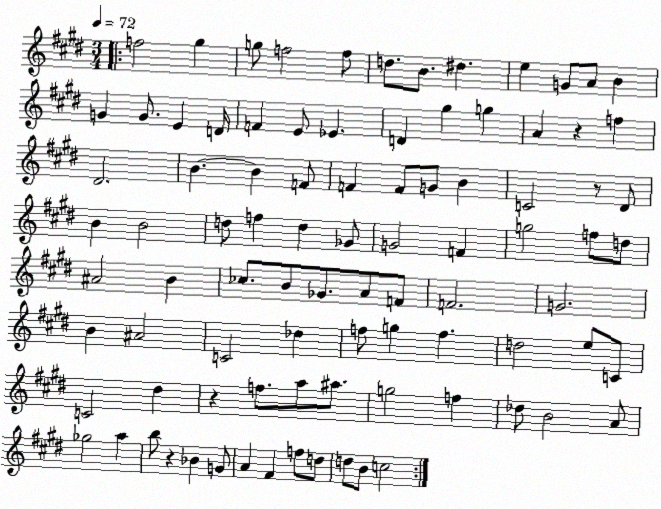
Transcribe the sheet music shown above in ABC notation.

X:1
T:
M:3/4
L:1/8
Q:1/4=72
K:E
|: =f4 g2 | =g =f4 =f | =d3/2 B3/2 ^d3 | e2 =G A B2 |
=G2 =G3/2 E2 =D/2 | =F2 E _E3 | =D2 g2 =g2 | A2 z2 =f2 |
D6 | B3- B2 =F | =F2 =F =G B2 | =C4 z D |
B2 B4 | =d =f2 =d2 _G | =G4 =F2 | =g4 =f =d |
^A4 B2 | _c3/2 B _G3/2 A =F | =F6 | =G6 |
B2 ^A4 | =C4 _d2 | =f =g2 =f3 | =d4 e =C |
=C4 d2 | z2 =f3/2 a ^a3/2 | =g4 =f2 | _d B4 A |
_g4 a2 | b z2 _B2 =G | A2 F2 =f =d | =d B =c4 :|